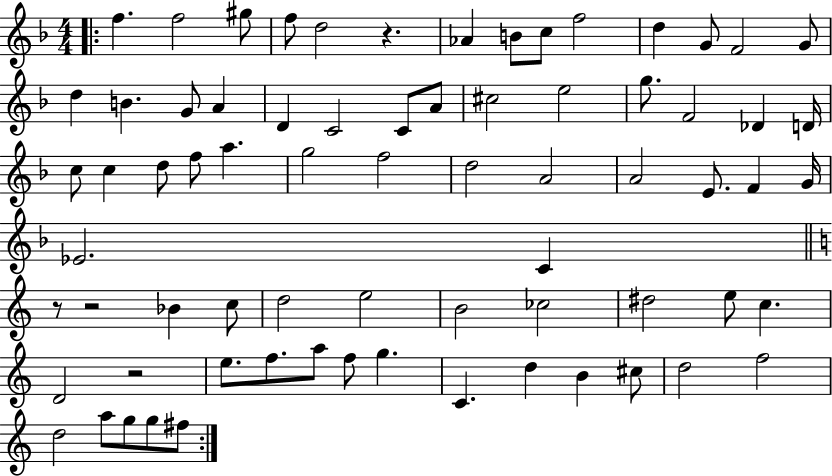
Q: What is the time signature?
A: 4/4